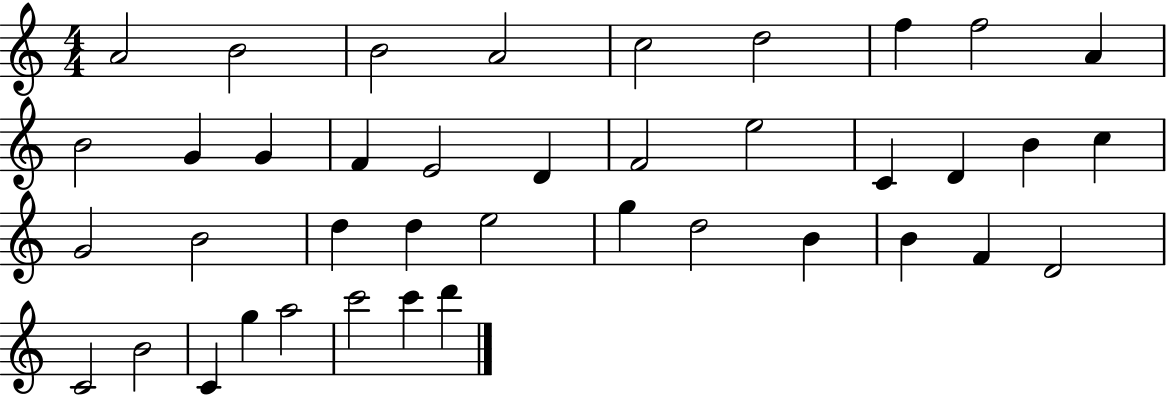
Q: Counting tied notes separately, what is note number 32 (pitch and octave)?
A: D4